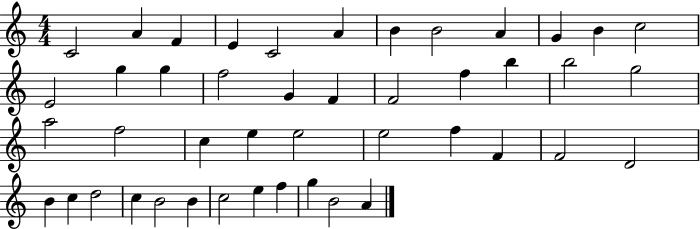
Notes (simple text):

C4/h A4/q F4/q E4/q C4/h A4/q B4/q B4/h A4/q G4/q B4/q C5/h E4/h G5/q G5/q F5/h G4/q F4/q F4/h F5/q B5/q B5/h G5/h A5/h F5/h C5/q E5/q E5/h E5/h F5/q F4/q F4/h D4/h B4/q C5/q D5/h C5/q B4/h B4/q C5/h E5/q F5/q G5/q B4/h A4/q